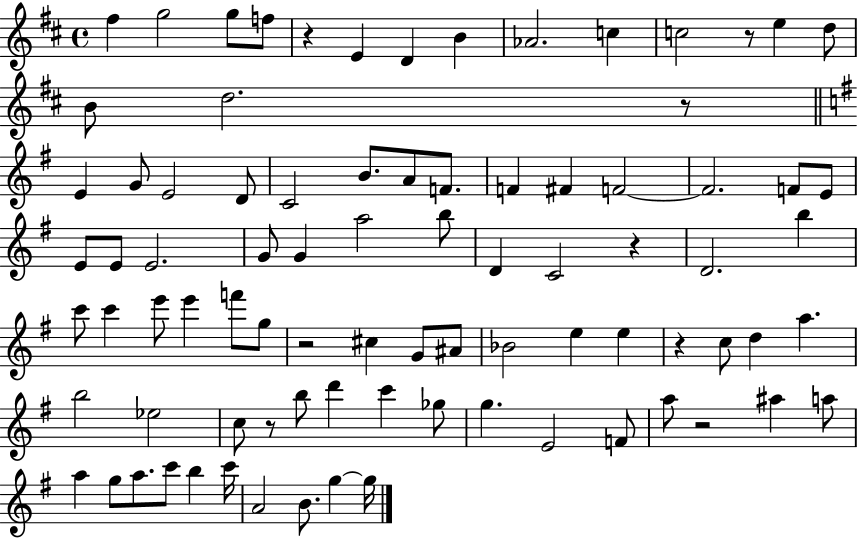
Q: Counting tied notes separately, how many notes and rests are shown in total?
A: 85